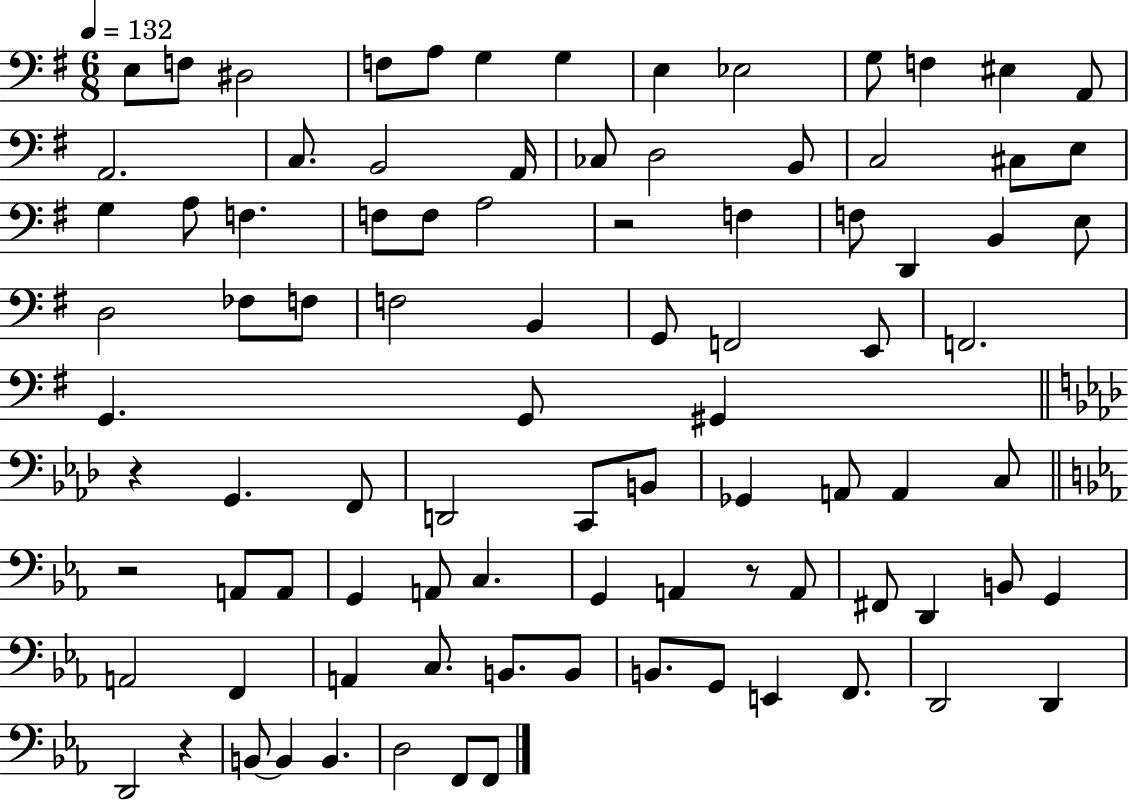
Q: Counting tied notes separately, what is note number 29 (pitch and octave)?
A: A3